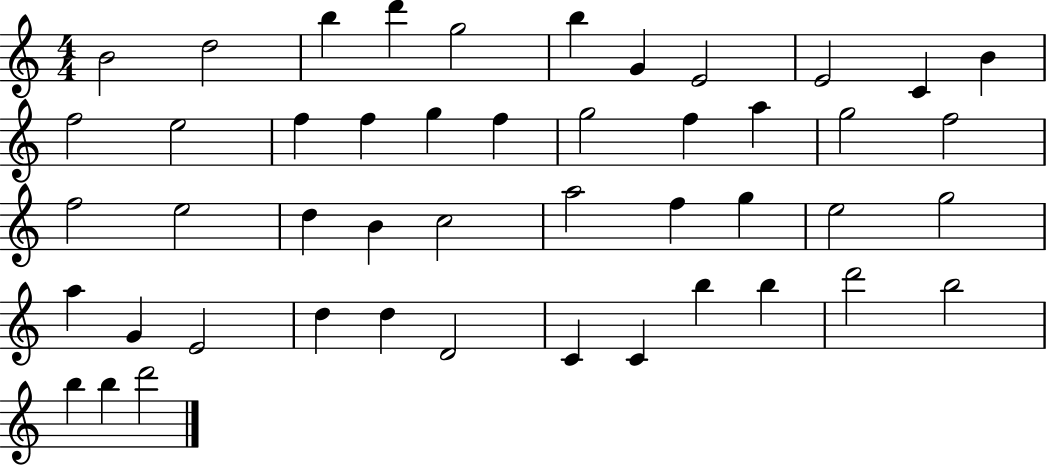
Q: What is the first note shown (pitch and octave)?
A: B4